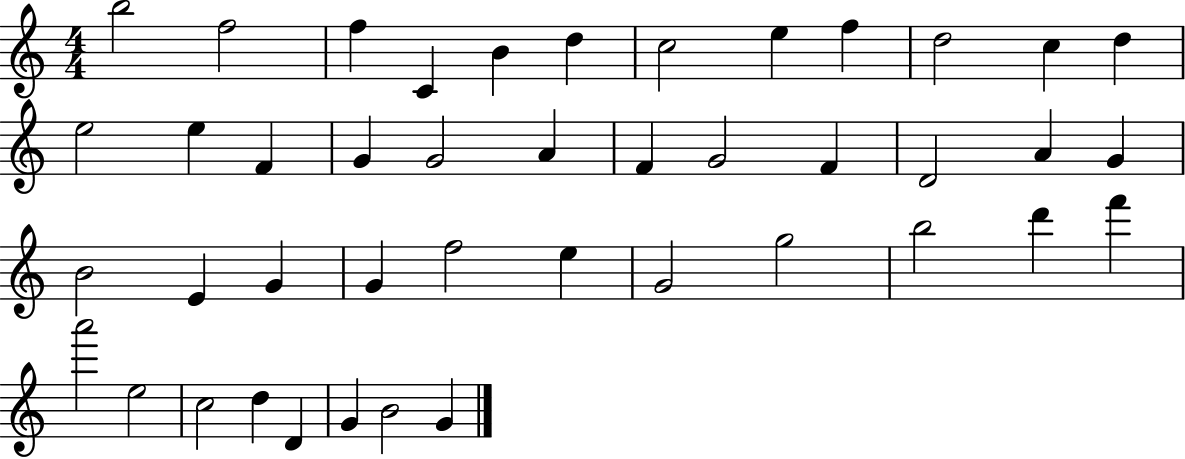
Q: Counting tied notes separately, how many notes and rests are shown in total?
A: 43